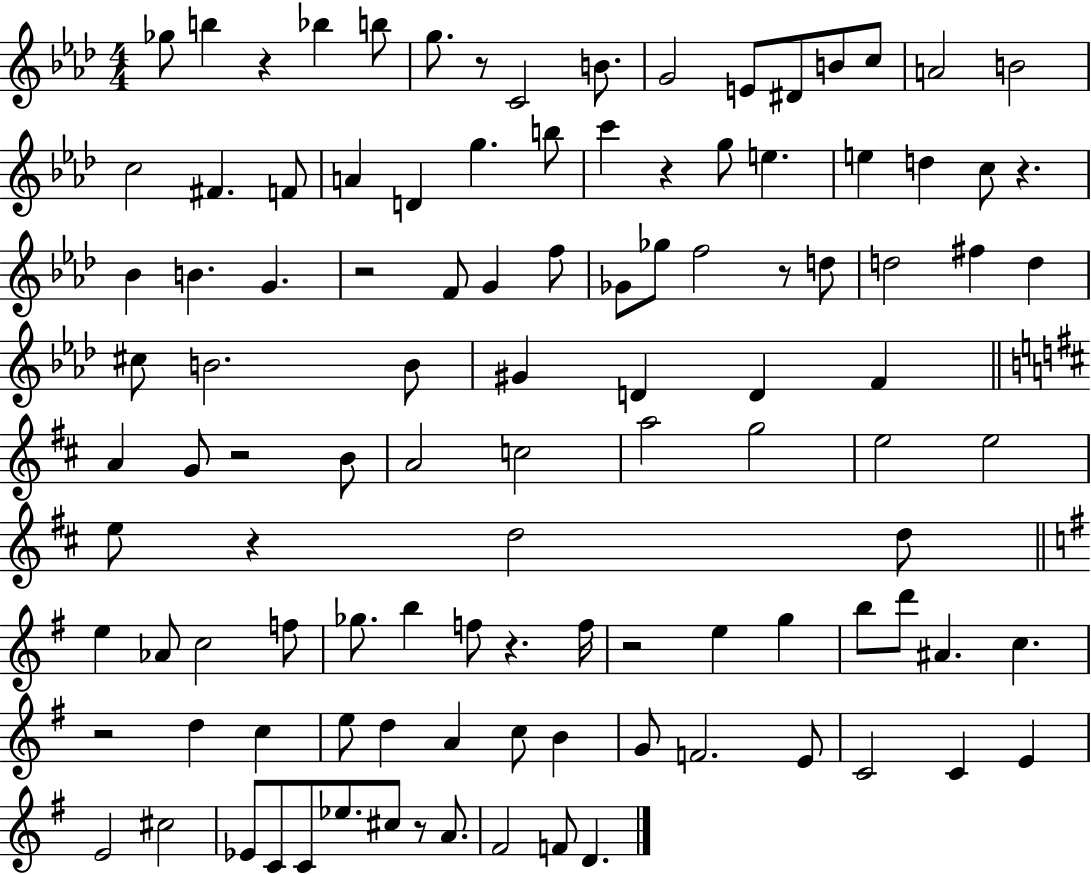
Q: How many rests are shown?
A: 12